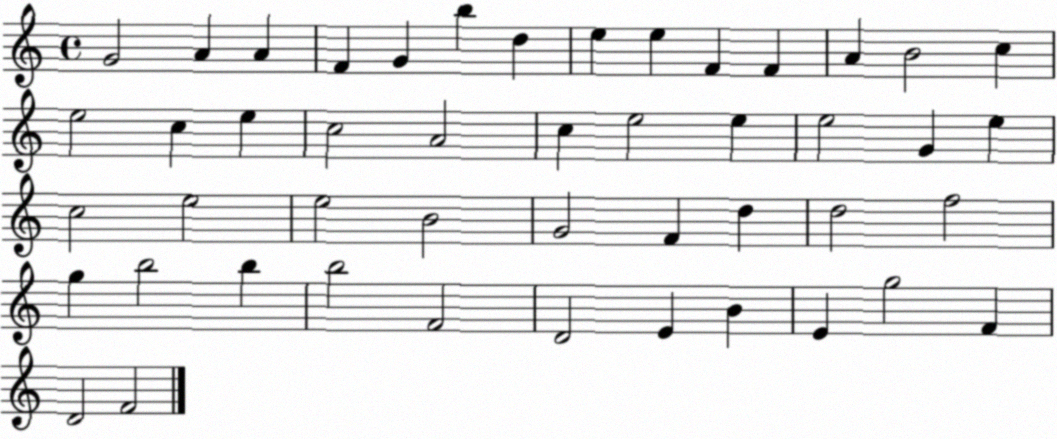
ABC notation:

X:1
T:
M:C
L:1/8
K:C
G4 A2 A2 | F2 G2 b2 d2 | e2 e2 F2 F2 | A2 B4 c2 |
e4 c2 e2 | c4 A4 | c2 e4 e2 | e4 G2 e2 |
c4 e4 | e4 B4 | G4 F2 d2 | d4 f4 |
g2 b4 b2 | b4 F4 | D4 E2 B2 | E2 g4 F2 |
D4 F4 |]